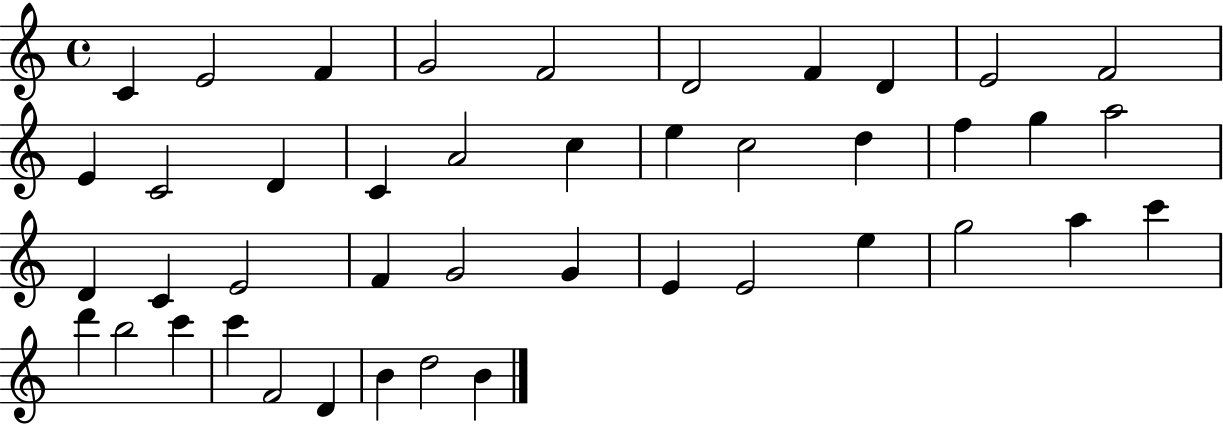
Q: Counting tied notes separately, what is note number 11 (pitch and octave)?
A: E4